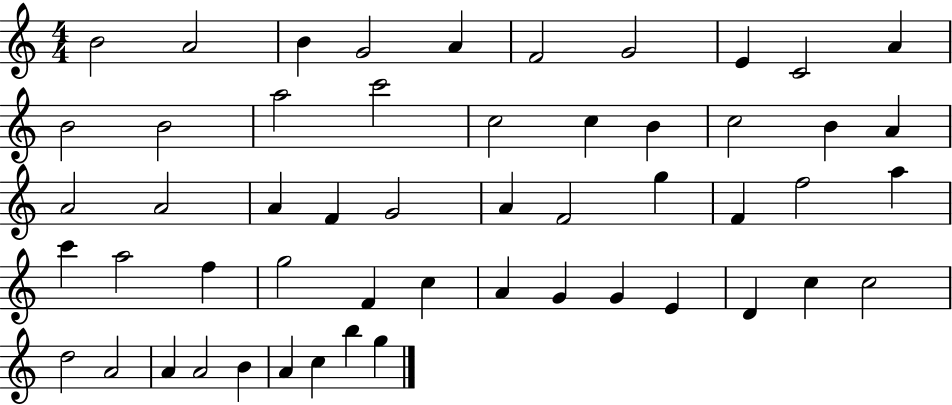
X:1
T:
M:4/4
L:1/8
K:C
B4 A4 | B2 G4 A2 | F4 G4 | E2 C4 A2 |
B4 B4 | a4 c'4 | c4 c2 B2 | c4 B2 A2 |
A4 A4 | A2 F2 G4 | A2 F4 g2 | F2 f4 a2 |
c'2 a4 f2 | g4 F2 c2 | A2 G2 G2 E2 | D2 c2 c4 |
d4 A4 | A2 A4 B2 | A2 c2 b2 g2 |]